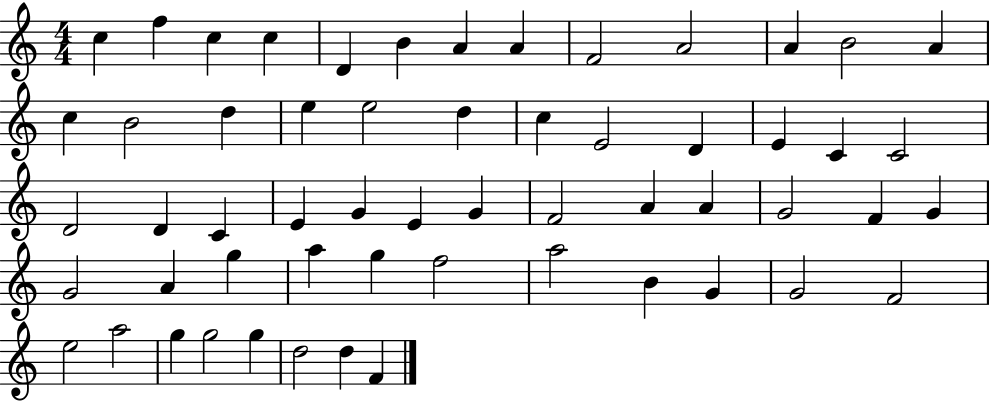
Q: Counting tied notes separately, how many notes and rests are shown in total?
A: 57